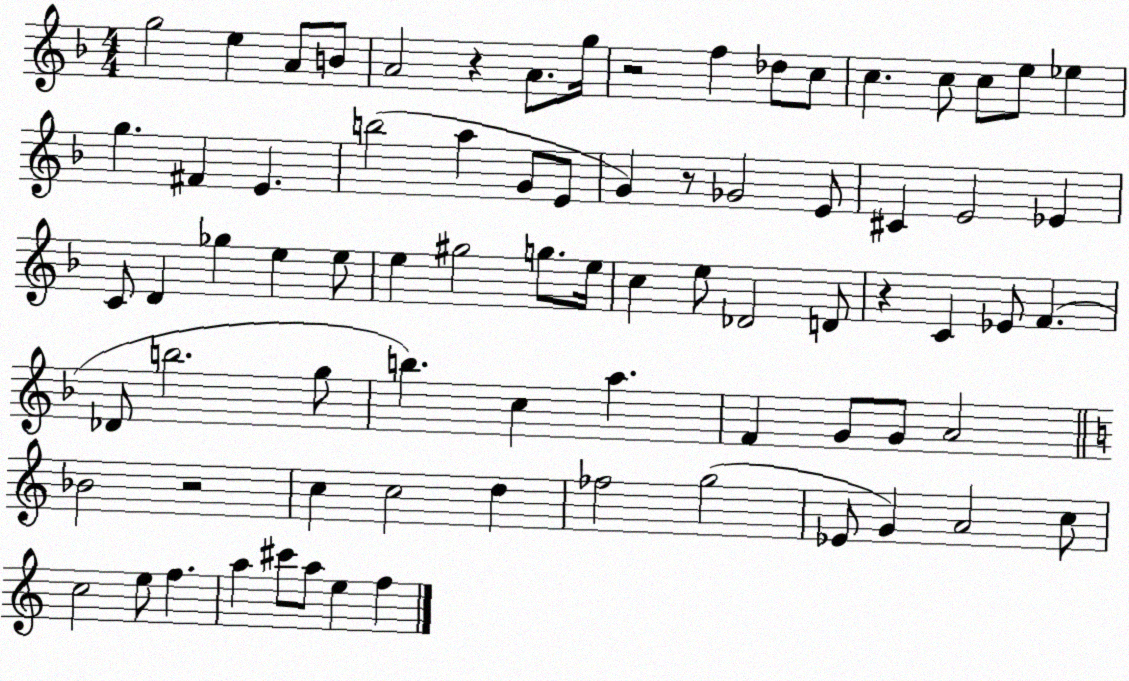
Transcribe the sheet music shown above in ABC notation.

X:1
T:
M:4/4
L:1/8
K:F
g4 e2 A =B | A4 z2 A3/2 g/2 | z4 f2 _d c | c3 c c e _e2 |
g3 ^F2 E3 | (=b4 a2 G E | G2) z _G4 E | ^C2 E4 _E2 |
C D2 _g2 e2 e | e2 ^g4 =g3/2 e/2 | c2 e _D4 =D | z2 C2 _E (F3 |
_D =b6 g | =b3) c2 a3 | F2 G G A4 ||
K:C
_B4 z4 | c2 c4 d2 | _f4 (g4 | _E G2) A4 c |
c4 e f3 | a2 ^c' a e2 f2 |]